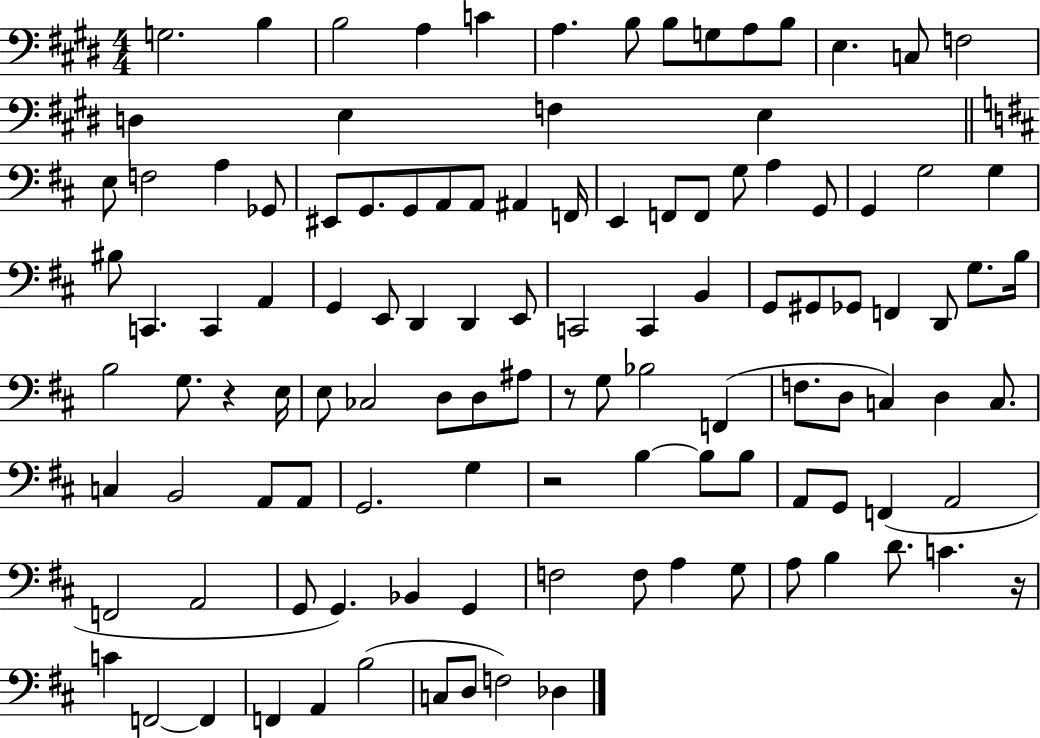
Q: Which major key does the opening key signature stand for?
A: E major